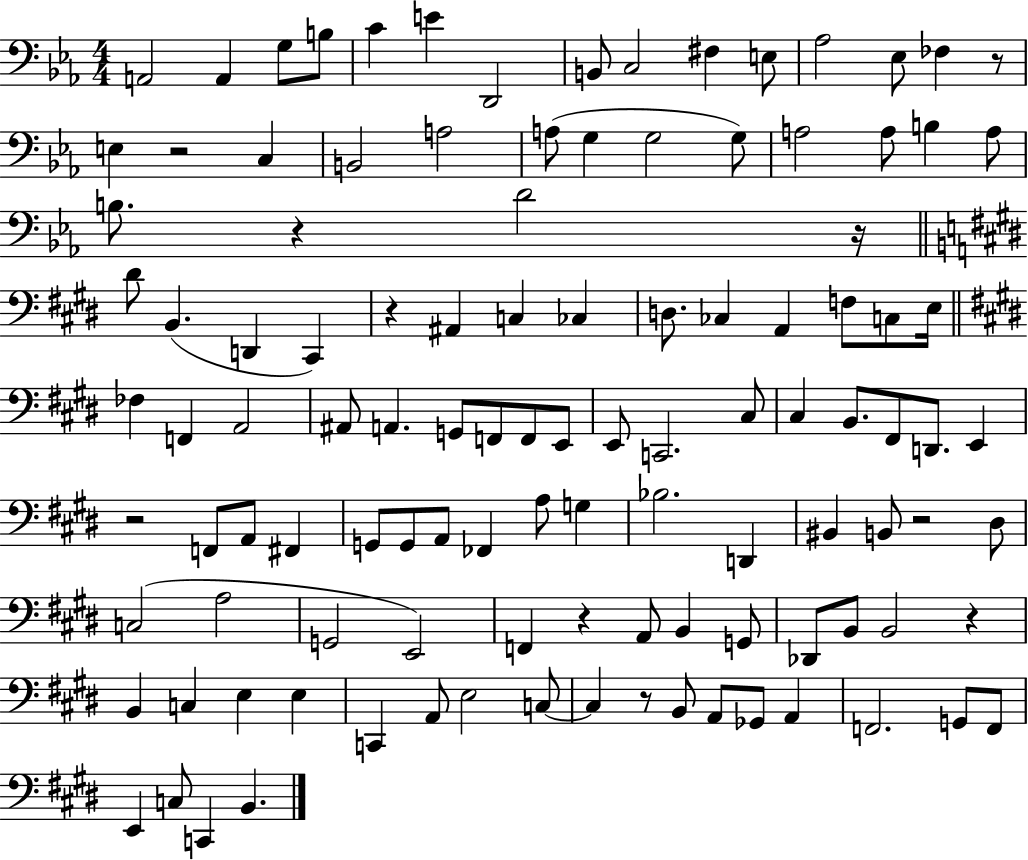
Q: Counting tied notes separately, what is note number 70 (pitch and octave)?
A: B#2